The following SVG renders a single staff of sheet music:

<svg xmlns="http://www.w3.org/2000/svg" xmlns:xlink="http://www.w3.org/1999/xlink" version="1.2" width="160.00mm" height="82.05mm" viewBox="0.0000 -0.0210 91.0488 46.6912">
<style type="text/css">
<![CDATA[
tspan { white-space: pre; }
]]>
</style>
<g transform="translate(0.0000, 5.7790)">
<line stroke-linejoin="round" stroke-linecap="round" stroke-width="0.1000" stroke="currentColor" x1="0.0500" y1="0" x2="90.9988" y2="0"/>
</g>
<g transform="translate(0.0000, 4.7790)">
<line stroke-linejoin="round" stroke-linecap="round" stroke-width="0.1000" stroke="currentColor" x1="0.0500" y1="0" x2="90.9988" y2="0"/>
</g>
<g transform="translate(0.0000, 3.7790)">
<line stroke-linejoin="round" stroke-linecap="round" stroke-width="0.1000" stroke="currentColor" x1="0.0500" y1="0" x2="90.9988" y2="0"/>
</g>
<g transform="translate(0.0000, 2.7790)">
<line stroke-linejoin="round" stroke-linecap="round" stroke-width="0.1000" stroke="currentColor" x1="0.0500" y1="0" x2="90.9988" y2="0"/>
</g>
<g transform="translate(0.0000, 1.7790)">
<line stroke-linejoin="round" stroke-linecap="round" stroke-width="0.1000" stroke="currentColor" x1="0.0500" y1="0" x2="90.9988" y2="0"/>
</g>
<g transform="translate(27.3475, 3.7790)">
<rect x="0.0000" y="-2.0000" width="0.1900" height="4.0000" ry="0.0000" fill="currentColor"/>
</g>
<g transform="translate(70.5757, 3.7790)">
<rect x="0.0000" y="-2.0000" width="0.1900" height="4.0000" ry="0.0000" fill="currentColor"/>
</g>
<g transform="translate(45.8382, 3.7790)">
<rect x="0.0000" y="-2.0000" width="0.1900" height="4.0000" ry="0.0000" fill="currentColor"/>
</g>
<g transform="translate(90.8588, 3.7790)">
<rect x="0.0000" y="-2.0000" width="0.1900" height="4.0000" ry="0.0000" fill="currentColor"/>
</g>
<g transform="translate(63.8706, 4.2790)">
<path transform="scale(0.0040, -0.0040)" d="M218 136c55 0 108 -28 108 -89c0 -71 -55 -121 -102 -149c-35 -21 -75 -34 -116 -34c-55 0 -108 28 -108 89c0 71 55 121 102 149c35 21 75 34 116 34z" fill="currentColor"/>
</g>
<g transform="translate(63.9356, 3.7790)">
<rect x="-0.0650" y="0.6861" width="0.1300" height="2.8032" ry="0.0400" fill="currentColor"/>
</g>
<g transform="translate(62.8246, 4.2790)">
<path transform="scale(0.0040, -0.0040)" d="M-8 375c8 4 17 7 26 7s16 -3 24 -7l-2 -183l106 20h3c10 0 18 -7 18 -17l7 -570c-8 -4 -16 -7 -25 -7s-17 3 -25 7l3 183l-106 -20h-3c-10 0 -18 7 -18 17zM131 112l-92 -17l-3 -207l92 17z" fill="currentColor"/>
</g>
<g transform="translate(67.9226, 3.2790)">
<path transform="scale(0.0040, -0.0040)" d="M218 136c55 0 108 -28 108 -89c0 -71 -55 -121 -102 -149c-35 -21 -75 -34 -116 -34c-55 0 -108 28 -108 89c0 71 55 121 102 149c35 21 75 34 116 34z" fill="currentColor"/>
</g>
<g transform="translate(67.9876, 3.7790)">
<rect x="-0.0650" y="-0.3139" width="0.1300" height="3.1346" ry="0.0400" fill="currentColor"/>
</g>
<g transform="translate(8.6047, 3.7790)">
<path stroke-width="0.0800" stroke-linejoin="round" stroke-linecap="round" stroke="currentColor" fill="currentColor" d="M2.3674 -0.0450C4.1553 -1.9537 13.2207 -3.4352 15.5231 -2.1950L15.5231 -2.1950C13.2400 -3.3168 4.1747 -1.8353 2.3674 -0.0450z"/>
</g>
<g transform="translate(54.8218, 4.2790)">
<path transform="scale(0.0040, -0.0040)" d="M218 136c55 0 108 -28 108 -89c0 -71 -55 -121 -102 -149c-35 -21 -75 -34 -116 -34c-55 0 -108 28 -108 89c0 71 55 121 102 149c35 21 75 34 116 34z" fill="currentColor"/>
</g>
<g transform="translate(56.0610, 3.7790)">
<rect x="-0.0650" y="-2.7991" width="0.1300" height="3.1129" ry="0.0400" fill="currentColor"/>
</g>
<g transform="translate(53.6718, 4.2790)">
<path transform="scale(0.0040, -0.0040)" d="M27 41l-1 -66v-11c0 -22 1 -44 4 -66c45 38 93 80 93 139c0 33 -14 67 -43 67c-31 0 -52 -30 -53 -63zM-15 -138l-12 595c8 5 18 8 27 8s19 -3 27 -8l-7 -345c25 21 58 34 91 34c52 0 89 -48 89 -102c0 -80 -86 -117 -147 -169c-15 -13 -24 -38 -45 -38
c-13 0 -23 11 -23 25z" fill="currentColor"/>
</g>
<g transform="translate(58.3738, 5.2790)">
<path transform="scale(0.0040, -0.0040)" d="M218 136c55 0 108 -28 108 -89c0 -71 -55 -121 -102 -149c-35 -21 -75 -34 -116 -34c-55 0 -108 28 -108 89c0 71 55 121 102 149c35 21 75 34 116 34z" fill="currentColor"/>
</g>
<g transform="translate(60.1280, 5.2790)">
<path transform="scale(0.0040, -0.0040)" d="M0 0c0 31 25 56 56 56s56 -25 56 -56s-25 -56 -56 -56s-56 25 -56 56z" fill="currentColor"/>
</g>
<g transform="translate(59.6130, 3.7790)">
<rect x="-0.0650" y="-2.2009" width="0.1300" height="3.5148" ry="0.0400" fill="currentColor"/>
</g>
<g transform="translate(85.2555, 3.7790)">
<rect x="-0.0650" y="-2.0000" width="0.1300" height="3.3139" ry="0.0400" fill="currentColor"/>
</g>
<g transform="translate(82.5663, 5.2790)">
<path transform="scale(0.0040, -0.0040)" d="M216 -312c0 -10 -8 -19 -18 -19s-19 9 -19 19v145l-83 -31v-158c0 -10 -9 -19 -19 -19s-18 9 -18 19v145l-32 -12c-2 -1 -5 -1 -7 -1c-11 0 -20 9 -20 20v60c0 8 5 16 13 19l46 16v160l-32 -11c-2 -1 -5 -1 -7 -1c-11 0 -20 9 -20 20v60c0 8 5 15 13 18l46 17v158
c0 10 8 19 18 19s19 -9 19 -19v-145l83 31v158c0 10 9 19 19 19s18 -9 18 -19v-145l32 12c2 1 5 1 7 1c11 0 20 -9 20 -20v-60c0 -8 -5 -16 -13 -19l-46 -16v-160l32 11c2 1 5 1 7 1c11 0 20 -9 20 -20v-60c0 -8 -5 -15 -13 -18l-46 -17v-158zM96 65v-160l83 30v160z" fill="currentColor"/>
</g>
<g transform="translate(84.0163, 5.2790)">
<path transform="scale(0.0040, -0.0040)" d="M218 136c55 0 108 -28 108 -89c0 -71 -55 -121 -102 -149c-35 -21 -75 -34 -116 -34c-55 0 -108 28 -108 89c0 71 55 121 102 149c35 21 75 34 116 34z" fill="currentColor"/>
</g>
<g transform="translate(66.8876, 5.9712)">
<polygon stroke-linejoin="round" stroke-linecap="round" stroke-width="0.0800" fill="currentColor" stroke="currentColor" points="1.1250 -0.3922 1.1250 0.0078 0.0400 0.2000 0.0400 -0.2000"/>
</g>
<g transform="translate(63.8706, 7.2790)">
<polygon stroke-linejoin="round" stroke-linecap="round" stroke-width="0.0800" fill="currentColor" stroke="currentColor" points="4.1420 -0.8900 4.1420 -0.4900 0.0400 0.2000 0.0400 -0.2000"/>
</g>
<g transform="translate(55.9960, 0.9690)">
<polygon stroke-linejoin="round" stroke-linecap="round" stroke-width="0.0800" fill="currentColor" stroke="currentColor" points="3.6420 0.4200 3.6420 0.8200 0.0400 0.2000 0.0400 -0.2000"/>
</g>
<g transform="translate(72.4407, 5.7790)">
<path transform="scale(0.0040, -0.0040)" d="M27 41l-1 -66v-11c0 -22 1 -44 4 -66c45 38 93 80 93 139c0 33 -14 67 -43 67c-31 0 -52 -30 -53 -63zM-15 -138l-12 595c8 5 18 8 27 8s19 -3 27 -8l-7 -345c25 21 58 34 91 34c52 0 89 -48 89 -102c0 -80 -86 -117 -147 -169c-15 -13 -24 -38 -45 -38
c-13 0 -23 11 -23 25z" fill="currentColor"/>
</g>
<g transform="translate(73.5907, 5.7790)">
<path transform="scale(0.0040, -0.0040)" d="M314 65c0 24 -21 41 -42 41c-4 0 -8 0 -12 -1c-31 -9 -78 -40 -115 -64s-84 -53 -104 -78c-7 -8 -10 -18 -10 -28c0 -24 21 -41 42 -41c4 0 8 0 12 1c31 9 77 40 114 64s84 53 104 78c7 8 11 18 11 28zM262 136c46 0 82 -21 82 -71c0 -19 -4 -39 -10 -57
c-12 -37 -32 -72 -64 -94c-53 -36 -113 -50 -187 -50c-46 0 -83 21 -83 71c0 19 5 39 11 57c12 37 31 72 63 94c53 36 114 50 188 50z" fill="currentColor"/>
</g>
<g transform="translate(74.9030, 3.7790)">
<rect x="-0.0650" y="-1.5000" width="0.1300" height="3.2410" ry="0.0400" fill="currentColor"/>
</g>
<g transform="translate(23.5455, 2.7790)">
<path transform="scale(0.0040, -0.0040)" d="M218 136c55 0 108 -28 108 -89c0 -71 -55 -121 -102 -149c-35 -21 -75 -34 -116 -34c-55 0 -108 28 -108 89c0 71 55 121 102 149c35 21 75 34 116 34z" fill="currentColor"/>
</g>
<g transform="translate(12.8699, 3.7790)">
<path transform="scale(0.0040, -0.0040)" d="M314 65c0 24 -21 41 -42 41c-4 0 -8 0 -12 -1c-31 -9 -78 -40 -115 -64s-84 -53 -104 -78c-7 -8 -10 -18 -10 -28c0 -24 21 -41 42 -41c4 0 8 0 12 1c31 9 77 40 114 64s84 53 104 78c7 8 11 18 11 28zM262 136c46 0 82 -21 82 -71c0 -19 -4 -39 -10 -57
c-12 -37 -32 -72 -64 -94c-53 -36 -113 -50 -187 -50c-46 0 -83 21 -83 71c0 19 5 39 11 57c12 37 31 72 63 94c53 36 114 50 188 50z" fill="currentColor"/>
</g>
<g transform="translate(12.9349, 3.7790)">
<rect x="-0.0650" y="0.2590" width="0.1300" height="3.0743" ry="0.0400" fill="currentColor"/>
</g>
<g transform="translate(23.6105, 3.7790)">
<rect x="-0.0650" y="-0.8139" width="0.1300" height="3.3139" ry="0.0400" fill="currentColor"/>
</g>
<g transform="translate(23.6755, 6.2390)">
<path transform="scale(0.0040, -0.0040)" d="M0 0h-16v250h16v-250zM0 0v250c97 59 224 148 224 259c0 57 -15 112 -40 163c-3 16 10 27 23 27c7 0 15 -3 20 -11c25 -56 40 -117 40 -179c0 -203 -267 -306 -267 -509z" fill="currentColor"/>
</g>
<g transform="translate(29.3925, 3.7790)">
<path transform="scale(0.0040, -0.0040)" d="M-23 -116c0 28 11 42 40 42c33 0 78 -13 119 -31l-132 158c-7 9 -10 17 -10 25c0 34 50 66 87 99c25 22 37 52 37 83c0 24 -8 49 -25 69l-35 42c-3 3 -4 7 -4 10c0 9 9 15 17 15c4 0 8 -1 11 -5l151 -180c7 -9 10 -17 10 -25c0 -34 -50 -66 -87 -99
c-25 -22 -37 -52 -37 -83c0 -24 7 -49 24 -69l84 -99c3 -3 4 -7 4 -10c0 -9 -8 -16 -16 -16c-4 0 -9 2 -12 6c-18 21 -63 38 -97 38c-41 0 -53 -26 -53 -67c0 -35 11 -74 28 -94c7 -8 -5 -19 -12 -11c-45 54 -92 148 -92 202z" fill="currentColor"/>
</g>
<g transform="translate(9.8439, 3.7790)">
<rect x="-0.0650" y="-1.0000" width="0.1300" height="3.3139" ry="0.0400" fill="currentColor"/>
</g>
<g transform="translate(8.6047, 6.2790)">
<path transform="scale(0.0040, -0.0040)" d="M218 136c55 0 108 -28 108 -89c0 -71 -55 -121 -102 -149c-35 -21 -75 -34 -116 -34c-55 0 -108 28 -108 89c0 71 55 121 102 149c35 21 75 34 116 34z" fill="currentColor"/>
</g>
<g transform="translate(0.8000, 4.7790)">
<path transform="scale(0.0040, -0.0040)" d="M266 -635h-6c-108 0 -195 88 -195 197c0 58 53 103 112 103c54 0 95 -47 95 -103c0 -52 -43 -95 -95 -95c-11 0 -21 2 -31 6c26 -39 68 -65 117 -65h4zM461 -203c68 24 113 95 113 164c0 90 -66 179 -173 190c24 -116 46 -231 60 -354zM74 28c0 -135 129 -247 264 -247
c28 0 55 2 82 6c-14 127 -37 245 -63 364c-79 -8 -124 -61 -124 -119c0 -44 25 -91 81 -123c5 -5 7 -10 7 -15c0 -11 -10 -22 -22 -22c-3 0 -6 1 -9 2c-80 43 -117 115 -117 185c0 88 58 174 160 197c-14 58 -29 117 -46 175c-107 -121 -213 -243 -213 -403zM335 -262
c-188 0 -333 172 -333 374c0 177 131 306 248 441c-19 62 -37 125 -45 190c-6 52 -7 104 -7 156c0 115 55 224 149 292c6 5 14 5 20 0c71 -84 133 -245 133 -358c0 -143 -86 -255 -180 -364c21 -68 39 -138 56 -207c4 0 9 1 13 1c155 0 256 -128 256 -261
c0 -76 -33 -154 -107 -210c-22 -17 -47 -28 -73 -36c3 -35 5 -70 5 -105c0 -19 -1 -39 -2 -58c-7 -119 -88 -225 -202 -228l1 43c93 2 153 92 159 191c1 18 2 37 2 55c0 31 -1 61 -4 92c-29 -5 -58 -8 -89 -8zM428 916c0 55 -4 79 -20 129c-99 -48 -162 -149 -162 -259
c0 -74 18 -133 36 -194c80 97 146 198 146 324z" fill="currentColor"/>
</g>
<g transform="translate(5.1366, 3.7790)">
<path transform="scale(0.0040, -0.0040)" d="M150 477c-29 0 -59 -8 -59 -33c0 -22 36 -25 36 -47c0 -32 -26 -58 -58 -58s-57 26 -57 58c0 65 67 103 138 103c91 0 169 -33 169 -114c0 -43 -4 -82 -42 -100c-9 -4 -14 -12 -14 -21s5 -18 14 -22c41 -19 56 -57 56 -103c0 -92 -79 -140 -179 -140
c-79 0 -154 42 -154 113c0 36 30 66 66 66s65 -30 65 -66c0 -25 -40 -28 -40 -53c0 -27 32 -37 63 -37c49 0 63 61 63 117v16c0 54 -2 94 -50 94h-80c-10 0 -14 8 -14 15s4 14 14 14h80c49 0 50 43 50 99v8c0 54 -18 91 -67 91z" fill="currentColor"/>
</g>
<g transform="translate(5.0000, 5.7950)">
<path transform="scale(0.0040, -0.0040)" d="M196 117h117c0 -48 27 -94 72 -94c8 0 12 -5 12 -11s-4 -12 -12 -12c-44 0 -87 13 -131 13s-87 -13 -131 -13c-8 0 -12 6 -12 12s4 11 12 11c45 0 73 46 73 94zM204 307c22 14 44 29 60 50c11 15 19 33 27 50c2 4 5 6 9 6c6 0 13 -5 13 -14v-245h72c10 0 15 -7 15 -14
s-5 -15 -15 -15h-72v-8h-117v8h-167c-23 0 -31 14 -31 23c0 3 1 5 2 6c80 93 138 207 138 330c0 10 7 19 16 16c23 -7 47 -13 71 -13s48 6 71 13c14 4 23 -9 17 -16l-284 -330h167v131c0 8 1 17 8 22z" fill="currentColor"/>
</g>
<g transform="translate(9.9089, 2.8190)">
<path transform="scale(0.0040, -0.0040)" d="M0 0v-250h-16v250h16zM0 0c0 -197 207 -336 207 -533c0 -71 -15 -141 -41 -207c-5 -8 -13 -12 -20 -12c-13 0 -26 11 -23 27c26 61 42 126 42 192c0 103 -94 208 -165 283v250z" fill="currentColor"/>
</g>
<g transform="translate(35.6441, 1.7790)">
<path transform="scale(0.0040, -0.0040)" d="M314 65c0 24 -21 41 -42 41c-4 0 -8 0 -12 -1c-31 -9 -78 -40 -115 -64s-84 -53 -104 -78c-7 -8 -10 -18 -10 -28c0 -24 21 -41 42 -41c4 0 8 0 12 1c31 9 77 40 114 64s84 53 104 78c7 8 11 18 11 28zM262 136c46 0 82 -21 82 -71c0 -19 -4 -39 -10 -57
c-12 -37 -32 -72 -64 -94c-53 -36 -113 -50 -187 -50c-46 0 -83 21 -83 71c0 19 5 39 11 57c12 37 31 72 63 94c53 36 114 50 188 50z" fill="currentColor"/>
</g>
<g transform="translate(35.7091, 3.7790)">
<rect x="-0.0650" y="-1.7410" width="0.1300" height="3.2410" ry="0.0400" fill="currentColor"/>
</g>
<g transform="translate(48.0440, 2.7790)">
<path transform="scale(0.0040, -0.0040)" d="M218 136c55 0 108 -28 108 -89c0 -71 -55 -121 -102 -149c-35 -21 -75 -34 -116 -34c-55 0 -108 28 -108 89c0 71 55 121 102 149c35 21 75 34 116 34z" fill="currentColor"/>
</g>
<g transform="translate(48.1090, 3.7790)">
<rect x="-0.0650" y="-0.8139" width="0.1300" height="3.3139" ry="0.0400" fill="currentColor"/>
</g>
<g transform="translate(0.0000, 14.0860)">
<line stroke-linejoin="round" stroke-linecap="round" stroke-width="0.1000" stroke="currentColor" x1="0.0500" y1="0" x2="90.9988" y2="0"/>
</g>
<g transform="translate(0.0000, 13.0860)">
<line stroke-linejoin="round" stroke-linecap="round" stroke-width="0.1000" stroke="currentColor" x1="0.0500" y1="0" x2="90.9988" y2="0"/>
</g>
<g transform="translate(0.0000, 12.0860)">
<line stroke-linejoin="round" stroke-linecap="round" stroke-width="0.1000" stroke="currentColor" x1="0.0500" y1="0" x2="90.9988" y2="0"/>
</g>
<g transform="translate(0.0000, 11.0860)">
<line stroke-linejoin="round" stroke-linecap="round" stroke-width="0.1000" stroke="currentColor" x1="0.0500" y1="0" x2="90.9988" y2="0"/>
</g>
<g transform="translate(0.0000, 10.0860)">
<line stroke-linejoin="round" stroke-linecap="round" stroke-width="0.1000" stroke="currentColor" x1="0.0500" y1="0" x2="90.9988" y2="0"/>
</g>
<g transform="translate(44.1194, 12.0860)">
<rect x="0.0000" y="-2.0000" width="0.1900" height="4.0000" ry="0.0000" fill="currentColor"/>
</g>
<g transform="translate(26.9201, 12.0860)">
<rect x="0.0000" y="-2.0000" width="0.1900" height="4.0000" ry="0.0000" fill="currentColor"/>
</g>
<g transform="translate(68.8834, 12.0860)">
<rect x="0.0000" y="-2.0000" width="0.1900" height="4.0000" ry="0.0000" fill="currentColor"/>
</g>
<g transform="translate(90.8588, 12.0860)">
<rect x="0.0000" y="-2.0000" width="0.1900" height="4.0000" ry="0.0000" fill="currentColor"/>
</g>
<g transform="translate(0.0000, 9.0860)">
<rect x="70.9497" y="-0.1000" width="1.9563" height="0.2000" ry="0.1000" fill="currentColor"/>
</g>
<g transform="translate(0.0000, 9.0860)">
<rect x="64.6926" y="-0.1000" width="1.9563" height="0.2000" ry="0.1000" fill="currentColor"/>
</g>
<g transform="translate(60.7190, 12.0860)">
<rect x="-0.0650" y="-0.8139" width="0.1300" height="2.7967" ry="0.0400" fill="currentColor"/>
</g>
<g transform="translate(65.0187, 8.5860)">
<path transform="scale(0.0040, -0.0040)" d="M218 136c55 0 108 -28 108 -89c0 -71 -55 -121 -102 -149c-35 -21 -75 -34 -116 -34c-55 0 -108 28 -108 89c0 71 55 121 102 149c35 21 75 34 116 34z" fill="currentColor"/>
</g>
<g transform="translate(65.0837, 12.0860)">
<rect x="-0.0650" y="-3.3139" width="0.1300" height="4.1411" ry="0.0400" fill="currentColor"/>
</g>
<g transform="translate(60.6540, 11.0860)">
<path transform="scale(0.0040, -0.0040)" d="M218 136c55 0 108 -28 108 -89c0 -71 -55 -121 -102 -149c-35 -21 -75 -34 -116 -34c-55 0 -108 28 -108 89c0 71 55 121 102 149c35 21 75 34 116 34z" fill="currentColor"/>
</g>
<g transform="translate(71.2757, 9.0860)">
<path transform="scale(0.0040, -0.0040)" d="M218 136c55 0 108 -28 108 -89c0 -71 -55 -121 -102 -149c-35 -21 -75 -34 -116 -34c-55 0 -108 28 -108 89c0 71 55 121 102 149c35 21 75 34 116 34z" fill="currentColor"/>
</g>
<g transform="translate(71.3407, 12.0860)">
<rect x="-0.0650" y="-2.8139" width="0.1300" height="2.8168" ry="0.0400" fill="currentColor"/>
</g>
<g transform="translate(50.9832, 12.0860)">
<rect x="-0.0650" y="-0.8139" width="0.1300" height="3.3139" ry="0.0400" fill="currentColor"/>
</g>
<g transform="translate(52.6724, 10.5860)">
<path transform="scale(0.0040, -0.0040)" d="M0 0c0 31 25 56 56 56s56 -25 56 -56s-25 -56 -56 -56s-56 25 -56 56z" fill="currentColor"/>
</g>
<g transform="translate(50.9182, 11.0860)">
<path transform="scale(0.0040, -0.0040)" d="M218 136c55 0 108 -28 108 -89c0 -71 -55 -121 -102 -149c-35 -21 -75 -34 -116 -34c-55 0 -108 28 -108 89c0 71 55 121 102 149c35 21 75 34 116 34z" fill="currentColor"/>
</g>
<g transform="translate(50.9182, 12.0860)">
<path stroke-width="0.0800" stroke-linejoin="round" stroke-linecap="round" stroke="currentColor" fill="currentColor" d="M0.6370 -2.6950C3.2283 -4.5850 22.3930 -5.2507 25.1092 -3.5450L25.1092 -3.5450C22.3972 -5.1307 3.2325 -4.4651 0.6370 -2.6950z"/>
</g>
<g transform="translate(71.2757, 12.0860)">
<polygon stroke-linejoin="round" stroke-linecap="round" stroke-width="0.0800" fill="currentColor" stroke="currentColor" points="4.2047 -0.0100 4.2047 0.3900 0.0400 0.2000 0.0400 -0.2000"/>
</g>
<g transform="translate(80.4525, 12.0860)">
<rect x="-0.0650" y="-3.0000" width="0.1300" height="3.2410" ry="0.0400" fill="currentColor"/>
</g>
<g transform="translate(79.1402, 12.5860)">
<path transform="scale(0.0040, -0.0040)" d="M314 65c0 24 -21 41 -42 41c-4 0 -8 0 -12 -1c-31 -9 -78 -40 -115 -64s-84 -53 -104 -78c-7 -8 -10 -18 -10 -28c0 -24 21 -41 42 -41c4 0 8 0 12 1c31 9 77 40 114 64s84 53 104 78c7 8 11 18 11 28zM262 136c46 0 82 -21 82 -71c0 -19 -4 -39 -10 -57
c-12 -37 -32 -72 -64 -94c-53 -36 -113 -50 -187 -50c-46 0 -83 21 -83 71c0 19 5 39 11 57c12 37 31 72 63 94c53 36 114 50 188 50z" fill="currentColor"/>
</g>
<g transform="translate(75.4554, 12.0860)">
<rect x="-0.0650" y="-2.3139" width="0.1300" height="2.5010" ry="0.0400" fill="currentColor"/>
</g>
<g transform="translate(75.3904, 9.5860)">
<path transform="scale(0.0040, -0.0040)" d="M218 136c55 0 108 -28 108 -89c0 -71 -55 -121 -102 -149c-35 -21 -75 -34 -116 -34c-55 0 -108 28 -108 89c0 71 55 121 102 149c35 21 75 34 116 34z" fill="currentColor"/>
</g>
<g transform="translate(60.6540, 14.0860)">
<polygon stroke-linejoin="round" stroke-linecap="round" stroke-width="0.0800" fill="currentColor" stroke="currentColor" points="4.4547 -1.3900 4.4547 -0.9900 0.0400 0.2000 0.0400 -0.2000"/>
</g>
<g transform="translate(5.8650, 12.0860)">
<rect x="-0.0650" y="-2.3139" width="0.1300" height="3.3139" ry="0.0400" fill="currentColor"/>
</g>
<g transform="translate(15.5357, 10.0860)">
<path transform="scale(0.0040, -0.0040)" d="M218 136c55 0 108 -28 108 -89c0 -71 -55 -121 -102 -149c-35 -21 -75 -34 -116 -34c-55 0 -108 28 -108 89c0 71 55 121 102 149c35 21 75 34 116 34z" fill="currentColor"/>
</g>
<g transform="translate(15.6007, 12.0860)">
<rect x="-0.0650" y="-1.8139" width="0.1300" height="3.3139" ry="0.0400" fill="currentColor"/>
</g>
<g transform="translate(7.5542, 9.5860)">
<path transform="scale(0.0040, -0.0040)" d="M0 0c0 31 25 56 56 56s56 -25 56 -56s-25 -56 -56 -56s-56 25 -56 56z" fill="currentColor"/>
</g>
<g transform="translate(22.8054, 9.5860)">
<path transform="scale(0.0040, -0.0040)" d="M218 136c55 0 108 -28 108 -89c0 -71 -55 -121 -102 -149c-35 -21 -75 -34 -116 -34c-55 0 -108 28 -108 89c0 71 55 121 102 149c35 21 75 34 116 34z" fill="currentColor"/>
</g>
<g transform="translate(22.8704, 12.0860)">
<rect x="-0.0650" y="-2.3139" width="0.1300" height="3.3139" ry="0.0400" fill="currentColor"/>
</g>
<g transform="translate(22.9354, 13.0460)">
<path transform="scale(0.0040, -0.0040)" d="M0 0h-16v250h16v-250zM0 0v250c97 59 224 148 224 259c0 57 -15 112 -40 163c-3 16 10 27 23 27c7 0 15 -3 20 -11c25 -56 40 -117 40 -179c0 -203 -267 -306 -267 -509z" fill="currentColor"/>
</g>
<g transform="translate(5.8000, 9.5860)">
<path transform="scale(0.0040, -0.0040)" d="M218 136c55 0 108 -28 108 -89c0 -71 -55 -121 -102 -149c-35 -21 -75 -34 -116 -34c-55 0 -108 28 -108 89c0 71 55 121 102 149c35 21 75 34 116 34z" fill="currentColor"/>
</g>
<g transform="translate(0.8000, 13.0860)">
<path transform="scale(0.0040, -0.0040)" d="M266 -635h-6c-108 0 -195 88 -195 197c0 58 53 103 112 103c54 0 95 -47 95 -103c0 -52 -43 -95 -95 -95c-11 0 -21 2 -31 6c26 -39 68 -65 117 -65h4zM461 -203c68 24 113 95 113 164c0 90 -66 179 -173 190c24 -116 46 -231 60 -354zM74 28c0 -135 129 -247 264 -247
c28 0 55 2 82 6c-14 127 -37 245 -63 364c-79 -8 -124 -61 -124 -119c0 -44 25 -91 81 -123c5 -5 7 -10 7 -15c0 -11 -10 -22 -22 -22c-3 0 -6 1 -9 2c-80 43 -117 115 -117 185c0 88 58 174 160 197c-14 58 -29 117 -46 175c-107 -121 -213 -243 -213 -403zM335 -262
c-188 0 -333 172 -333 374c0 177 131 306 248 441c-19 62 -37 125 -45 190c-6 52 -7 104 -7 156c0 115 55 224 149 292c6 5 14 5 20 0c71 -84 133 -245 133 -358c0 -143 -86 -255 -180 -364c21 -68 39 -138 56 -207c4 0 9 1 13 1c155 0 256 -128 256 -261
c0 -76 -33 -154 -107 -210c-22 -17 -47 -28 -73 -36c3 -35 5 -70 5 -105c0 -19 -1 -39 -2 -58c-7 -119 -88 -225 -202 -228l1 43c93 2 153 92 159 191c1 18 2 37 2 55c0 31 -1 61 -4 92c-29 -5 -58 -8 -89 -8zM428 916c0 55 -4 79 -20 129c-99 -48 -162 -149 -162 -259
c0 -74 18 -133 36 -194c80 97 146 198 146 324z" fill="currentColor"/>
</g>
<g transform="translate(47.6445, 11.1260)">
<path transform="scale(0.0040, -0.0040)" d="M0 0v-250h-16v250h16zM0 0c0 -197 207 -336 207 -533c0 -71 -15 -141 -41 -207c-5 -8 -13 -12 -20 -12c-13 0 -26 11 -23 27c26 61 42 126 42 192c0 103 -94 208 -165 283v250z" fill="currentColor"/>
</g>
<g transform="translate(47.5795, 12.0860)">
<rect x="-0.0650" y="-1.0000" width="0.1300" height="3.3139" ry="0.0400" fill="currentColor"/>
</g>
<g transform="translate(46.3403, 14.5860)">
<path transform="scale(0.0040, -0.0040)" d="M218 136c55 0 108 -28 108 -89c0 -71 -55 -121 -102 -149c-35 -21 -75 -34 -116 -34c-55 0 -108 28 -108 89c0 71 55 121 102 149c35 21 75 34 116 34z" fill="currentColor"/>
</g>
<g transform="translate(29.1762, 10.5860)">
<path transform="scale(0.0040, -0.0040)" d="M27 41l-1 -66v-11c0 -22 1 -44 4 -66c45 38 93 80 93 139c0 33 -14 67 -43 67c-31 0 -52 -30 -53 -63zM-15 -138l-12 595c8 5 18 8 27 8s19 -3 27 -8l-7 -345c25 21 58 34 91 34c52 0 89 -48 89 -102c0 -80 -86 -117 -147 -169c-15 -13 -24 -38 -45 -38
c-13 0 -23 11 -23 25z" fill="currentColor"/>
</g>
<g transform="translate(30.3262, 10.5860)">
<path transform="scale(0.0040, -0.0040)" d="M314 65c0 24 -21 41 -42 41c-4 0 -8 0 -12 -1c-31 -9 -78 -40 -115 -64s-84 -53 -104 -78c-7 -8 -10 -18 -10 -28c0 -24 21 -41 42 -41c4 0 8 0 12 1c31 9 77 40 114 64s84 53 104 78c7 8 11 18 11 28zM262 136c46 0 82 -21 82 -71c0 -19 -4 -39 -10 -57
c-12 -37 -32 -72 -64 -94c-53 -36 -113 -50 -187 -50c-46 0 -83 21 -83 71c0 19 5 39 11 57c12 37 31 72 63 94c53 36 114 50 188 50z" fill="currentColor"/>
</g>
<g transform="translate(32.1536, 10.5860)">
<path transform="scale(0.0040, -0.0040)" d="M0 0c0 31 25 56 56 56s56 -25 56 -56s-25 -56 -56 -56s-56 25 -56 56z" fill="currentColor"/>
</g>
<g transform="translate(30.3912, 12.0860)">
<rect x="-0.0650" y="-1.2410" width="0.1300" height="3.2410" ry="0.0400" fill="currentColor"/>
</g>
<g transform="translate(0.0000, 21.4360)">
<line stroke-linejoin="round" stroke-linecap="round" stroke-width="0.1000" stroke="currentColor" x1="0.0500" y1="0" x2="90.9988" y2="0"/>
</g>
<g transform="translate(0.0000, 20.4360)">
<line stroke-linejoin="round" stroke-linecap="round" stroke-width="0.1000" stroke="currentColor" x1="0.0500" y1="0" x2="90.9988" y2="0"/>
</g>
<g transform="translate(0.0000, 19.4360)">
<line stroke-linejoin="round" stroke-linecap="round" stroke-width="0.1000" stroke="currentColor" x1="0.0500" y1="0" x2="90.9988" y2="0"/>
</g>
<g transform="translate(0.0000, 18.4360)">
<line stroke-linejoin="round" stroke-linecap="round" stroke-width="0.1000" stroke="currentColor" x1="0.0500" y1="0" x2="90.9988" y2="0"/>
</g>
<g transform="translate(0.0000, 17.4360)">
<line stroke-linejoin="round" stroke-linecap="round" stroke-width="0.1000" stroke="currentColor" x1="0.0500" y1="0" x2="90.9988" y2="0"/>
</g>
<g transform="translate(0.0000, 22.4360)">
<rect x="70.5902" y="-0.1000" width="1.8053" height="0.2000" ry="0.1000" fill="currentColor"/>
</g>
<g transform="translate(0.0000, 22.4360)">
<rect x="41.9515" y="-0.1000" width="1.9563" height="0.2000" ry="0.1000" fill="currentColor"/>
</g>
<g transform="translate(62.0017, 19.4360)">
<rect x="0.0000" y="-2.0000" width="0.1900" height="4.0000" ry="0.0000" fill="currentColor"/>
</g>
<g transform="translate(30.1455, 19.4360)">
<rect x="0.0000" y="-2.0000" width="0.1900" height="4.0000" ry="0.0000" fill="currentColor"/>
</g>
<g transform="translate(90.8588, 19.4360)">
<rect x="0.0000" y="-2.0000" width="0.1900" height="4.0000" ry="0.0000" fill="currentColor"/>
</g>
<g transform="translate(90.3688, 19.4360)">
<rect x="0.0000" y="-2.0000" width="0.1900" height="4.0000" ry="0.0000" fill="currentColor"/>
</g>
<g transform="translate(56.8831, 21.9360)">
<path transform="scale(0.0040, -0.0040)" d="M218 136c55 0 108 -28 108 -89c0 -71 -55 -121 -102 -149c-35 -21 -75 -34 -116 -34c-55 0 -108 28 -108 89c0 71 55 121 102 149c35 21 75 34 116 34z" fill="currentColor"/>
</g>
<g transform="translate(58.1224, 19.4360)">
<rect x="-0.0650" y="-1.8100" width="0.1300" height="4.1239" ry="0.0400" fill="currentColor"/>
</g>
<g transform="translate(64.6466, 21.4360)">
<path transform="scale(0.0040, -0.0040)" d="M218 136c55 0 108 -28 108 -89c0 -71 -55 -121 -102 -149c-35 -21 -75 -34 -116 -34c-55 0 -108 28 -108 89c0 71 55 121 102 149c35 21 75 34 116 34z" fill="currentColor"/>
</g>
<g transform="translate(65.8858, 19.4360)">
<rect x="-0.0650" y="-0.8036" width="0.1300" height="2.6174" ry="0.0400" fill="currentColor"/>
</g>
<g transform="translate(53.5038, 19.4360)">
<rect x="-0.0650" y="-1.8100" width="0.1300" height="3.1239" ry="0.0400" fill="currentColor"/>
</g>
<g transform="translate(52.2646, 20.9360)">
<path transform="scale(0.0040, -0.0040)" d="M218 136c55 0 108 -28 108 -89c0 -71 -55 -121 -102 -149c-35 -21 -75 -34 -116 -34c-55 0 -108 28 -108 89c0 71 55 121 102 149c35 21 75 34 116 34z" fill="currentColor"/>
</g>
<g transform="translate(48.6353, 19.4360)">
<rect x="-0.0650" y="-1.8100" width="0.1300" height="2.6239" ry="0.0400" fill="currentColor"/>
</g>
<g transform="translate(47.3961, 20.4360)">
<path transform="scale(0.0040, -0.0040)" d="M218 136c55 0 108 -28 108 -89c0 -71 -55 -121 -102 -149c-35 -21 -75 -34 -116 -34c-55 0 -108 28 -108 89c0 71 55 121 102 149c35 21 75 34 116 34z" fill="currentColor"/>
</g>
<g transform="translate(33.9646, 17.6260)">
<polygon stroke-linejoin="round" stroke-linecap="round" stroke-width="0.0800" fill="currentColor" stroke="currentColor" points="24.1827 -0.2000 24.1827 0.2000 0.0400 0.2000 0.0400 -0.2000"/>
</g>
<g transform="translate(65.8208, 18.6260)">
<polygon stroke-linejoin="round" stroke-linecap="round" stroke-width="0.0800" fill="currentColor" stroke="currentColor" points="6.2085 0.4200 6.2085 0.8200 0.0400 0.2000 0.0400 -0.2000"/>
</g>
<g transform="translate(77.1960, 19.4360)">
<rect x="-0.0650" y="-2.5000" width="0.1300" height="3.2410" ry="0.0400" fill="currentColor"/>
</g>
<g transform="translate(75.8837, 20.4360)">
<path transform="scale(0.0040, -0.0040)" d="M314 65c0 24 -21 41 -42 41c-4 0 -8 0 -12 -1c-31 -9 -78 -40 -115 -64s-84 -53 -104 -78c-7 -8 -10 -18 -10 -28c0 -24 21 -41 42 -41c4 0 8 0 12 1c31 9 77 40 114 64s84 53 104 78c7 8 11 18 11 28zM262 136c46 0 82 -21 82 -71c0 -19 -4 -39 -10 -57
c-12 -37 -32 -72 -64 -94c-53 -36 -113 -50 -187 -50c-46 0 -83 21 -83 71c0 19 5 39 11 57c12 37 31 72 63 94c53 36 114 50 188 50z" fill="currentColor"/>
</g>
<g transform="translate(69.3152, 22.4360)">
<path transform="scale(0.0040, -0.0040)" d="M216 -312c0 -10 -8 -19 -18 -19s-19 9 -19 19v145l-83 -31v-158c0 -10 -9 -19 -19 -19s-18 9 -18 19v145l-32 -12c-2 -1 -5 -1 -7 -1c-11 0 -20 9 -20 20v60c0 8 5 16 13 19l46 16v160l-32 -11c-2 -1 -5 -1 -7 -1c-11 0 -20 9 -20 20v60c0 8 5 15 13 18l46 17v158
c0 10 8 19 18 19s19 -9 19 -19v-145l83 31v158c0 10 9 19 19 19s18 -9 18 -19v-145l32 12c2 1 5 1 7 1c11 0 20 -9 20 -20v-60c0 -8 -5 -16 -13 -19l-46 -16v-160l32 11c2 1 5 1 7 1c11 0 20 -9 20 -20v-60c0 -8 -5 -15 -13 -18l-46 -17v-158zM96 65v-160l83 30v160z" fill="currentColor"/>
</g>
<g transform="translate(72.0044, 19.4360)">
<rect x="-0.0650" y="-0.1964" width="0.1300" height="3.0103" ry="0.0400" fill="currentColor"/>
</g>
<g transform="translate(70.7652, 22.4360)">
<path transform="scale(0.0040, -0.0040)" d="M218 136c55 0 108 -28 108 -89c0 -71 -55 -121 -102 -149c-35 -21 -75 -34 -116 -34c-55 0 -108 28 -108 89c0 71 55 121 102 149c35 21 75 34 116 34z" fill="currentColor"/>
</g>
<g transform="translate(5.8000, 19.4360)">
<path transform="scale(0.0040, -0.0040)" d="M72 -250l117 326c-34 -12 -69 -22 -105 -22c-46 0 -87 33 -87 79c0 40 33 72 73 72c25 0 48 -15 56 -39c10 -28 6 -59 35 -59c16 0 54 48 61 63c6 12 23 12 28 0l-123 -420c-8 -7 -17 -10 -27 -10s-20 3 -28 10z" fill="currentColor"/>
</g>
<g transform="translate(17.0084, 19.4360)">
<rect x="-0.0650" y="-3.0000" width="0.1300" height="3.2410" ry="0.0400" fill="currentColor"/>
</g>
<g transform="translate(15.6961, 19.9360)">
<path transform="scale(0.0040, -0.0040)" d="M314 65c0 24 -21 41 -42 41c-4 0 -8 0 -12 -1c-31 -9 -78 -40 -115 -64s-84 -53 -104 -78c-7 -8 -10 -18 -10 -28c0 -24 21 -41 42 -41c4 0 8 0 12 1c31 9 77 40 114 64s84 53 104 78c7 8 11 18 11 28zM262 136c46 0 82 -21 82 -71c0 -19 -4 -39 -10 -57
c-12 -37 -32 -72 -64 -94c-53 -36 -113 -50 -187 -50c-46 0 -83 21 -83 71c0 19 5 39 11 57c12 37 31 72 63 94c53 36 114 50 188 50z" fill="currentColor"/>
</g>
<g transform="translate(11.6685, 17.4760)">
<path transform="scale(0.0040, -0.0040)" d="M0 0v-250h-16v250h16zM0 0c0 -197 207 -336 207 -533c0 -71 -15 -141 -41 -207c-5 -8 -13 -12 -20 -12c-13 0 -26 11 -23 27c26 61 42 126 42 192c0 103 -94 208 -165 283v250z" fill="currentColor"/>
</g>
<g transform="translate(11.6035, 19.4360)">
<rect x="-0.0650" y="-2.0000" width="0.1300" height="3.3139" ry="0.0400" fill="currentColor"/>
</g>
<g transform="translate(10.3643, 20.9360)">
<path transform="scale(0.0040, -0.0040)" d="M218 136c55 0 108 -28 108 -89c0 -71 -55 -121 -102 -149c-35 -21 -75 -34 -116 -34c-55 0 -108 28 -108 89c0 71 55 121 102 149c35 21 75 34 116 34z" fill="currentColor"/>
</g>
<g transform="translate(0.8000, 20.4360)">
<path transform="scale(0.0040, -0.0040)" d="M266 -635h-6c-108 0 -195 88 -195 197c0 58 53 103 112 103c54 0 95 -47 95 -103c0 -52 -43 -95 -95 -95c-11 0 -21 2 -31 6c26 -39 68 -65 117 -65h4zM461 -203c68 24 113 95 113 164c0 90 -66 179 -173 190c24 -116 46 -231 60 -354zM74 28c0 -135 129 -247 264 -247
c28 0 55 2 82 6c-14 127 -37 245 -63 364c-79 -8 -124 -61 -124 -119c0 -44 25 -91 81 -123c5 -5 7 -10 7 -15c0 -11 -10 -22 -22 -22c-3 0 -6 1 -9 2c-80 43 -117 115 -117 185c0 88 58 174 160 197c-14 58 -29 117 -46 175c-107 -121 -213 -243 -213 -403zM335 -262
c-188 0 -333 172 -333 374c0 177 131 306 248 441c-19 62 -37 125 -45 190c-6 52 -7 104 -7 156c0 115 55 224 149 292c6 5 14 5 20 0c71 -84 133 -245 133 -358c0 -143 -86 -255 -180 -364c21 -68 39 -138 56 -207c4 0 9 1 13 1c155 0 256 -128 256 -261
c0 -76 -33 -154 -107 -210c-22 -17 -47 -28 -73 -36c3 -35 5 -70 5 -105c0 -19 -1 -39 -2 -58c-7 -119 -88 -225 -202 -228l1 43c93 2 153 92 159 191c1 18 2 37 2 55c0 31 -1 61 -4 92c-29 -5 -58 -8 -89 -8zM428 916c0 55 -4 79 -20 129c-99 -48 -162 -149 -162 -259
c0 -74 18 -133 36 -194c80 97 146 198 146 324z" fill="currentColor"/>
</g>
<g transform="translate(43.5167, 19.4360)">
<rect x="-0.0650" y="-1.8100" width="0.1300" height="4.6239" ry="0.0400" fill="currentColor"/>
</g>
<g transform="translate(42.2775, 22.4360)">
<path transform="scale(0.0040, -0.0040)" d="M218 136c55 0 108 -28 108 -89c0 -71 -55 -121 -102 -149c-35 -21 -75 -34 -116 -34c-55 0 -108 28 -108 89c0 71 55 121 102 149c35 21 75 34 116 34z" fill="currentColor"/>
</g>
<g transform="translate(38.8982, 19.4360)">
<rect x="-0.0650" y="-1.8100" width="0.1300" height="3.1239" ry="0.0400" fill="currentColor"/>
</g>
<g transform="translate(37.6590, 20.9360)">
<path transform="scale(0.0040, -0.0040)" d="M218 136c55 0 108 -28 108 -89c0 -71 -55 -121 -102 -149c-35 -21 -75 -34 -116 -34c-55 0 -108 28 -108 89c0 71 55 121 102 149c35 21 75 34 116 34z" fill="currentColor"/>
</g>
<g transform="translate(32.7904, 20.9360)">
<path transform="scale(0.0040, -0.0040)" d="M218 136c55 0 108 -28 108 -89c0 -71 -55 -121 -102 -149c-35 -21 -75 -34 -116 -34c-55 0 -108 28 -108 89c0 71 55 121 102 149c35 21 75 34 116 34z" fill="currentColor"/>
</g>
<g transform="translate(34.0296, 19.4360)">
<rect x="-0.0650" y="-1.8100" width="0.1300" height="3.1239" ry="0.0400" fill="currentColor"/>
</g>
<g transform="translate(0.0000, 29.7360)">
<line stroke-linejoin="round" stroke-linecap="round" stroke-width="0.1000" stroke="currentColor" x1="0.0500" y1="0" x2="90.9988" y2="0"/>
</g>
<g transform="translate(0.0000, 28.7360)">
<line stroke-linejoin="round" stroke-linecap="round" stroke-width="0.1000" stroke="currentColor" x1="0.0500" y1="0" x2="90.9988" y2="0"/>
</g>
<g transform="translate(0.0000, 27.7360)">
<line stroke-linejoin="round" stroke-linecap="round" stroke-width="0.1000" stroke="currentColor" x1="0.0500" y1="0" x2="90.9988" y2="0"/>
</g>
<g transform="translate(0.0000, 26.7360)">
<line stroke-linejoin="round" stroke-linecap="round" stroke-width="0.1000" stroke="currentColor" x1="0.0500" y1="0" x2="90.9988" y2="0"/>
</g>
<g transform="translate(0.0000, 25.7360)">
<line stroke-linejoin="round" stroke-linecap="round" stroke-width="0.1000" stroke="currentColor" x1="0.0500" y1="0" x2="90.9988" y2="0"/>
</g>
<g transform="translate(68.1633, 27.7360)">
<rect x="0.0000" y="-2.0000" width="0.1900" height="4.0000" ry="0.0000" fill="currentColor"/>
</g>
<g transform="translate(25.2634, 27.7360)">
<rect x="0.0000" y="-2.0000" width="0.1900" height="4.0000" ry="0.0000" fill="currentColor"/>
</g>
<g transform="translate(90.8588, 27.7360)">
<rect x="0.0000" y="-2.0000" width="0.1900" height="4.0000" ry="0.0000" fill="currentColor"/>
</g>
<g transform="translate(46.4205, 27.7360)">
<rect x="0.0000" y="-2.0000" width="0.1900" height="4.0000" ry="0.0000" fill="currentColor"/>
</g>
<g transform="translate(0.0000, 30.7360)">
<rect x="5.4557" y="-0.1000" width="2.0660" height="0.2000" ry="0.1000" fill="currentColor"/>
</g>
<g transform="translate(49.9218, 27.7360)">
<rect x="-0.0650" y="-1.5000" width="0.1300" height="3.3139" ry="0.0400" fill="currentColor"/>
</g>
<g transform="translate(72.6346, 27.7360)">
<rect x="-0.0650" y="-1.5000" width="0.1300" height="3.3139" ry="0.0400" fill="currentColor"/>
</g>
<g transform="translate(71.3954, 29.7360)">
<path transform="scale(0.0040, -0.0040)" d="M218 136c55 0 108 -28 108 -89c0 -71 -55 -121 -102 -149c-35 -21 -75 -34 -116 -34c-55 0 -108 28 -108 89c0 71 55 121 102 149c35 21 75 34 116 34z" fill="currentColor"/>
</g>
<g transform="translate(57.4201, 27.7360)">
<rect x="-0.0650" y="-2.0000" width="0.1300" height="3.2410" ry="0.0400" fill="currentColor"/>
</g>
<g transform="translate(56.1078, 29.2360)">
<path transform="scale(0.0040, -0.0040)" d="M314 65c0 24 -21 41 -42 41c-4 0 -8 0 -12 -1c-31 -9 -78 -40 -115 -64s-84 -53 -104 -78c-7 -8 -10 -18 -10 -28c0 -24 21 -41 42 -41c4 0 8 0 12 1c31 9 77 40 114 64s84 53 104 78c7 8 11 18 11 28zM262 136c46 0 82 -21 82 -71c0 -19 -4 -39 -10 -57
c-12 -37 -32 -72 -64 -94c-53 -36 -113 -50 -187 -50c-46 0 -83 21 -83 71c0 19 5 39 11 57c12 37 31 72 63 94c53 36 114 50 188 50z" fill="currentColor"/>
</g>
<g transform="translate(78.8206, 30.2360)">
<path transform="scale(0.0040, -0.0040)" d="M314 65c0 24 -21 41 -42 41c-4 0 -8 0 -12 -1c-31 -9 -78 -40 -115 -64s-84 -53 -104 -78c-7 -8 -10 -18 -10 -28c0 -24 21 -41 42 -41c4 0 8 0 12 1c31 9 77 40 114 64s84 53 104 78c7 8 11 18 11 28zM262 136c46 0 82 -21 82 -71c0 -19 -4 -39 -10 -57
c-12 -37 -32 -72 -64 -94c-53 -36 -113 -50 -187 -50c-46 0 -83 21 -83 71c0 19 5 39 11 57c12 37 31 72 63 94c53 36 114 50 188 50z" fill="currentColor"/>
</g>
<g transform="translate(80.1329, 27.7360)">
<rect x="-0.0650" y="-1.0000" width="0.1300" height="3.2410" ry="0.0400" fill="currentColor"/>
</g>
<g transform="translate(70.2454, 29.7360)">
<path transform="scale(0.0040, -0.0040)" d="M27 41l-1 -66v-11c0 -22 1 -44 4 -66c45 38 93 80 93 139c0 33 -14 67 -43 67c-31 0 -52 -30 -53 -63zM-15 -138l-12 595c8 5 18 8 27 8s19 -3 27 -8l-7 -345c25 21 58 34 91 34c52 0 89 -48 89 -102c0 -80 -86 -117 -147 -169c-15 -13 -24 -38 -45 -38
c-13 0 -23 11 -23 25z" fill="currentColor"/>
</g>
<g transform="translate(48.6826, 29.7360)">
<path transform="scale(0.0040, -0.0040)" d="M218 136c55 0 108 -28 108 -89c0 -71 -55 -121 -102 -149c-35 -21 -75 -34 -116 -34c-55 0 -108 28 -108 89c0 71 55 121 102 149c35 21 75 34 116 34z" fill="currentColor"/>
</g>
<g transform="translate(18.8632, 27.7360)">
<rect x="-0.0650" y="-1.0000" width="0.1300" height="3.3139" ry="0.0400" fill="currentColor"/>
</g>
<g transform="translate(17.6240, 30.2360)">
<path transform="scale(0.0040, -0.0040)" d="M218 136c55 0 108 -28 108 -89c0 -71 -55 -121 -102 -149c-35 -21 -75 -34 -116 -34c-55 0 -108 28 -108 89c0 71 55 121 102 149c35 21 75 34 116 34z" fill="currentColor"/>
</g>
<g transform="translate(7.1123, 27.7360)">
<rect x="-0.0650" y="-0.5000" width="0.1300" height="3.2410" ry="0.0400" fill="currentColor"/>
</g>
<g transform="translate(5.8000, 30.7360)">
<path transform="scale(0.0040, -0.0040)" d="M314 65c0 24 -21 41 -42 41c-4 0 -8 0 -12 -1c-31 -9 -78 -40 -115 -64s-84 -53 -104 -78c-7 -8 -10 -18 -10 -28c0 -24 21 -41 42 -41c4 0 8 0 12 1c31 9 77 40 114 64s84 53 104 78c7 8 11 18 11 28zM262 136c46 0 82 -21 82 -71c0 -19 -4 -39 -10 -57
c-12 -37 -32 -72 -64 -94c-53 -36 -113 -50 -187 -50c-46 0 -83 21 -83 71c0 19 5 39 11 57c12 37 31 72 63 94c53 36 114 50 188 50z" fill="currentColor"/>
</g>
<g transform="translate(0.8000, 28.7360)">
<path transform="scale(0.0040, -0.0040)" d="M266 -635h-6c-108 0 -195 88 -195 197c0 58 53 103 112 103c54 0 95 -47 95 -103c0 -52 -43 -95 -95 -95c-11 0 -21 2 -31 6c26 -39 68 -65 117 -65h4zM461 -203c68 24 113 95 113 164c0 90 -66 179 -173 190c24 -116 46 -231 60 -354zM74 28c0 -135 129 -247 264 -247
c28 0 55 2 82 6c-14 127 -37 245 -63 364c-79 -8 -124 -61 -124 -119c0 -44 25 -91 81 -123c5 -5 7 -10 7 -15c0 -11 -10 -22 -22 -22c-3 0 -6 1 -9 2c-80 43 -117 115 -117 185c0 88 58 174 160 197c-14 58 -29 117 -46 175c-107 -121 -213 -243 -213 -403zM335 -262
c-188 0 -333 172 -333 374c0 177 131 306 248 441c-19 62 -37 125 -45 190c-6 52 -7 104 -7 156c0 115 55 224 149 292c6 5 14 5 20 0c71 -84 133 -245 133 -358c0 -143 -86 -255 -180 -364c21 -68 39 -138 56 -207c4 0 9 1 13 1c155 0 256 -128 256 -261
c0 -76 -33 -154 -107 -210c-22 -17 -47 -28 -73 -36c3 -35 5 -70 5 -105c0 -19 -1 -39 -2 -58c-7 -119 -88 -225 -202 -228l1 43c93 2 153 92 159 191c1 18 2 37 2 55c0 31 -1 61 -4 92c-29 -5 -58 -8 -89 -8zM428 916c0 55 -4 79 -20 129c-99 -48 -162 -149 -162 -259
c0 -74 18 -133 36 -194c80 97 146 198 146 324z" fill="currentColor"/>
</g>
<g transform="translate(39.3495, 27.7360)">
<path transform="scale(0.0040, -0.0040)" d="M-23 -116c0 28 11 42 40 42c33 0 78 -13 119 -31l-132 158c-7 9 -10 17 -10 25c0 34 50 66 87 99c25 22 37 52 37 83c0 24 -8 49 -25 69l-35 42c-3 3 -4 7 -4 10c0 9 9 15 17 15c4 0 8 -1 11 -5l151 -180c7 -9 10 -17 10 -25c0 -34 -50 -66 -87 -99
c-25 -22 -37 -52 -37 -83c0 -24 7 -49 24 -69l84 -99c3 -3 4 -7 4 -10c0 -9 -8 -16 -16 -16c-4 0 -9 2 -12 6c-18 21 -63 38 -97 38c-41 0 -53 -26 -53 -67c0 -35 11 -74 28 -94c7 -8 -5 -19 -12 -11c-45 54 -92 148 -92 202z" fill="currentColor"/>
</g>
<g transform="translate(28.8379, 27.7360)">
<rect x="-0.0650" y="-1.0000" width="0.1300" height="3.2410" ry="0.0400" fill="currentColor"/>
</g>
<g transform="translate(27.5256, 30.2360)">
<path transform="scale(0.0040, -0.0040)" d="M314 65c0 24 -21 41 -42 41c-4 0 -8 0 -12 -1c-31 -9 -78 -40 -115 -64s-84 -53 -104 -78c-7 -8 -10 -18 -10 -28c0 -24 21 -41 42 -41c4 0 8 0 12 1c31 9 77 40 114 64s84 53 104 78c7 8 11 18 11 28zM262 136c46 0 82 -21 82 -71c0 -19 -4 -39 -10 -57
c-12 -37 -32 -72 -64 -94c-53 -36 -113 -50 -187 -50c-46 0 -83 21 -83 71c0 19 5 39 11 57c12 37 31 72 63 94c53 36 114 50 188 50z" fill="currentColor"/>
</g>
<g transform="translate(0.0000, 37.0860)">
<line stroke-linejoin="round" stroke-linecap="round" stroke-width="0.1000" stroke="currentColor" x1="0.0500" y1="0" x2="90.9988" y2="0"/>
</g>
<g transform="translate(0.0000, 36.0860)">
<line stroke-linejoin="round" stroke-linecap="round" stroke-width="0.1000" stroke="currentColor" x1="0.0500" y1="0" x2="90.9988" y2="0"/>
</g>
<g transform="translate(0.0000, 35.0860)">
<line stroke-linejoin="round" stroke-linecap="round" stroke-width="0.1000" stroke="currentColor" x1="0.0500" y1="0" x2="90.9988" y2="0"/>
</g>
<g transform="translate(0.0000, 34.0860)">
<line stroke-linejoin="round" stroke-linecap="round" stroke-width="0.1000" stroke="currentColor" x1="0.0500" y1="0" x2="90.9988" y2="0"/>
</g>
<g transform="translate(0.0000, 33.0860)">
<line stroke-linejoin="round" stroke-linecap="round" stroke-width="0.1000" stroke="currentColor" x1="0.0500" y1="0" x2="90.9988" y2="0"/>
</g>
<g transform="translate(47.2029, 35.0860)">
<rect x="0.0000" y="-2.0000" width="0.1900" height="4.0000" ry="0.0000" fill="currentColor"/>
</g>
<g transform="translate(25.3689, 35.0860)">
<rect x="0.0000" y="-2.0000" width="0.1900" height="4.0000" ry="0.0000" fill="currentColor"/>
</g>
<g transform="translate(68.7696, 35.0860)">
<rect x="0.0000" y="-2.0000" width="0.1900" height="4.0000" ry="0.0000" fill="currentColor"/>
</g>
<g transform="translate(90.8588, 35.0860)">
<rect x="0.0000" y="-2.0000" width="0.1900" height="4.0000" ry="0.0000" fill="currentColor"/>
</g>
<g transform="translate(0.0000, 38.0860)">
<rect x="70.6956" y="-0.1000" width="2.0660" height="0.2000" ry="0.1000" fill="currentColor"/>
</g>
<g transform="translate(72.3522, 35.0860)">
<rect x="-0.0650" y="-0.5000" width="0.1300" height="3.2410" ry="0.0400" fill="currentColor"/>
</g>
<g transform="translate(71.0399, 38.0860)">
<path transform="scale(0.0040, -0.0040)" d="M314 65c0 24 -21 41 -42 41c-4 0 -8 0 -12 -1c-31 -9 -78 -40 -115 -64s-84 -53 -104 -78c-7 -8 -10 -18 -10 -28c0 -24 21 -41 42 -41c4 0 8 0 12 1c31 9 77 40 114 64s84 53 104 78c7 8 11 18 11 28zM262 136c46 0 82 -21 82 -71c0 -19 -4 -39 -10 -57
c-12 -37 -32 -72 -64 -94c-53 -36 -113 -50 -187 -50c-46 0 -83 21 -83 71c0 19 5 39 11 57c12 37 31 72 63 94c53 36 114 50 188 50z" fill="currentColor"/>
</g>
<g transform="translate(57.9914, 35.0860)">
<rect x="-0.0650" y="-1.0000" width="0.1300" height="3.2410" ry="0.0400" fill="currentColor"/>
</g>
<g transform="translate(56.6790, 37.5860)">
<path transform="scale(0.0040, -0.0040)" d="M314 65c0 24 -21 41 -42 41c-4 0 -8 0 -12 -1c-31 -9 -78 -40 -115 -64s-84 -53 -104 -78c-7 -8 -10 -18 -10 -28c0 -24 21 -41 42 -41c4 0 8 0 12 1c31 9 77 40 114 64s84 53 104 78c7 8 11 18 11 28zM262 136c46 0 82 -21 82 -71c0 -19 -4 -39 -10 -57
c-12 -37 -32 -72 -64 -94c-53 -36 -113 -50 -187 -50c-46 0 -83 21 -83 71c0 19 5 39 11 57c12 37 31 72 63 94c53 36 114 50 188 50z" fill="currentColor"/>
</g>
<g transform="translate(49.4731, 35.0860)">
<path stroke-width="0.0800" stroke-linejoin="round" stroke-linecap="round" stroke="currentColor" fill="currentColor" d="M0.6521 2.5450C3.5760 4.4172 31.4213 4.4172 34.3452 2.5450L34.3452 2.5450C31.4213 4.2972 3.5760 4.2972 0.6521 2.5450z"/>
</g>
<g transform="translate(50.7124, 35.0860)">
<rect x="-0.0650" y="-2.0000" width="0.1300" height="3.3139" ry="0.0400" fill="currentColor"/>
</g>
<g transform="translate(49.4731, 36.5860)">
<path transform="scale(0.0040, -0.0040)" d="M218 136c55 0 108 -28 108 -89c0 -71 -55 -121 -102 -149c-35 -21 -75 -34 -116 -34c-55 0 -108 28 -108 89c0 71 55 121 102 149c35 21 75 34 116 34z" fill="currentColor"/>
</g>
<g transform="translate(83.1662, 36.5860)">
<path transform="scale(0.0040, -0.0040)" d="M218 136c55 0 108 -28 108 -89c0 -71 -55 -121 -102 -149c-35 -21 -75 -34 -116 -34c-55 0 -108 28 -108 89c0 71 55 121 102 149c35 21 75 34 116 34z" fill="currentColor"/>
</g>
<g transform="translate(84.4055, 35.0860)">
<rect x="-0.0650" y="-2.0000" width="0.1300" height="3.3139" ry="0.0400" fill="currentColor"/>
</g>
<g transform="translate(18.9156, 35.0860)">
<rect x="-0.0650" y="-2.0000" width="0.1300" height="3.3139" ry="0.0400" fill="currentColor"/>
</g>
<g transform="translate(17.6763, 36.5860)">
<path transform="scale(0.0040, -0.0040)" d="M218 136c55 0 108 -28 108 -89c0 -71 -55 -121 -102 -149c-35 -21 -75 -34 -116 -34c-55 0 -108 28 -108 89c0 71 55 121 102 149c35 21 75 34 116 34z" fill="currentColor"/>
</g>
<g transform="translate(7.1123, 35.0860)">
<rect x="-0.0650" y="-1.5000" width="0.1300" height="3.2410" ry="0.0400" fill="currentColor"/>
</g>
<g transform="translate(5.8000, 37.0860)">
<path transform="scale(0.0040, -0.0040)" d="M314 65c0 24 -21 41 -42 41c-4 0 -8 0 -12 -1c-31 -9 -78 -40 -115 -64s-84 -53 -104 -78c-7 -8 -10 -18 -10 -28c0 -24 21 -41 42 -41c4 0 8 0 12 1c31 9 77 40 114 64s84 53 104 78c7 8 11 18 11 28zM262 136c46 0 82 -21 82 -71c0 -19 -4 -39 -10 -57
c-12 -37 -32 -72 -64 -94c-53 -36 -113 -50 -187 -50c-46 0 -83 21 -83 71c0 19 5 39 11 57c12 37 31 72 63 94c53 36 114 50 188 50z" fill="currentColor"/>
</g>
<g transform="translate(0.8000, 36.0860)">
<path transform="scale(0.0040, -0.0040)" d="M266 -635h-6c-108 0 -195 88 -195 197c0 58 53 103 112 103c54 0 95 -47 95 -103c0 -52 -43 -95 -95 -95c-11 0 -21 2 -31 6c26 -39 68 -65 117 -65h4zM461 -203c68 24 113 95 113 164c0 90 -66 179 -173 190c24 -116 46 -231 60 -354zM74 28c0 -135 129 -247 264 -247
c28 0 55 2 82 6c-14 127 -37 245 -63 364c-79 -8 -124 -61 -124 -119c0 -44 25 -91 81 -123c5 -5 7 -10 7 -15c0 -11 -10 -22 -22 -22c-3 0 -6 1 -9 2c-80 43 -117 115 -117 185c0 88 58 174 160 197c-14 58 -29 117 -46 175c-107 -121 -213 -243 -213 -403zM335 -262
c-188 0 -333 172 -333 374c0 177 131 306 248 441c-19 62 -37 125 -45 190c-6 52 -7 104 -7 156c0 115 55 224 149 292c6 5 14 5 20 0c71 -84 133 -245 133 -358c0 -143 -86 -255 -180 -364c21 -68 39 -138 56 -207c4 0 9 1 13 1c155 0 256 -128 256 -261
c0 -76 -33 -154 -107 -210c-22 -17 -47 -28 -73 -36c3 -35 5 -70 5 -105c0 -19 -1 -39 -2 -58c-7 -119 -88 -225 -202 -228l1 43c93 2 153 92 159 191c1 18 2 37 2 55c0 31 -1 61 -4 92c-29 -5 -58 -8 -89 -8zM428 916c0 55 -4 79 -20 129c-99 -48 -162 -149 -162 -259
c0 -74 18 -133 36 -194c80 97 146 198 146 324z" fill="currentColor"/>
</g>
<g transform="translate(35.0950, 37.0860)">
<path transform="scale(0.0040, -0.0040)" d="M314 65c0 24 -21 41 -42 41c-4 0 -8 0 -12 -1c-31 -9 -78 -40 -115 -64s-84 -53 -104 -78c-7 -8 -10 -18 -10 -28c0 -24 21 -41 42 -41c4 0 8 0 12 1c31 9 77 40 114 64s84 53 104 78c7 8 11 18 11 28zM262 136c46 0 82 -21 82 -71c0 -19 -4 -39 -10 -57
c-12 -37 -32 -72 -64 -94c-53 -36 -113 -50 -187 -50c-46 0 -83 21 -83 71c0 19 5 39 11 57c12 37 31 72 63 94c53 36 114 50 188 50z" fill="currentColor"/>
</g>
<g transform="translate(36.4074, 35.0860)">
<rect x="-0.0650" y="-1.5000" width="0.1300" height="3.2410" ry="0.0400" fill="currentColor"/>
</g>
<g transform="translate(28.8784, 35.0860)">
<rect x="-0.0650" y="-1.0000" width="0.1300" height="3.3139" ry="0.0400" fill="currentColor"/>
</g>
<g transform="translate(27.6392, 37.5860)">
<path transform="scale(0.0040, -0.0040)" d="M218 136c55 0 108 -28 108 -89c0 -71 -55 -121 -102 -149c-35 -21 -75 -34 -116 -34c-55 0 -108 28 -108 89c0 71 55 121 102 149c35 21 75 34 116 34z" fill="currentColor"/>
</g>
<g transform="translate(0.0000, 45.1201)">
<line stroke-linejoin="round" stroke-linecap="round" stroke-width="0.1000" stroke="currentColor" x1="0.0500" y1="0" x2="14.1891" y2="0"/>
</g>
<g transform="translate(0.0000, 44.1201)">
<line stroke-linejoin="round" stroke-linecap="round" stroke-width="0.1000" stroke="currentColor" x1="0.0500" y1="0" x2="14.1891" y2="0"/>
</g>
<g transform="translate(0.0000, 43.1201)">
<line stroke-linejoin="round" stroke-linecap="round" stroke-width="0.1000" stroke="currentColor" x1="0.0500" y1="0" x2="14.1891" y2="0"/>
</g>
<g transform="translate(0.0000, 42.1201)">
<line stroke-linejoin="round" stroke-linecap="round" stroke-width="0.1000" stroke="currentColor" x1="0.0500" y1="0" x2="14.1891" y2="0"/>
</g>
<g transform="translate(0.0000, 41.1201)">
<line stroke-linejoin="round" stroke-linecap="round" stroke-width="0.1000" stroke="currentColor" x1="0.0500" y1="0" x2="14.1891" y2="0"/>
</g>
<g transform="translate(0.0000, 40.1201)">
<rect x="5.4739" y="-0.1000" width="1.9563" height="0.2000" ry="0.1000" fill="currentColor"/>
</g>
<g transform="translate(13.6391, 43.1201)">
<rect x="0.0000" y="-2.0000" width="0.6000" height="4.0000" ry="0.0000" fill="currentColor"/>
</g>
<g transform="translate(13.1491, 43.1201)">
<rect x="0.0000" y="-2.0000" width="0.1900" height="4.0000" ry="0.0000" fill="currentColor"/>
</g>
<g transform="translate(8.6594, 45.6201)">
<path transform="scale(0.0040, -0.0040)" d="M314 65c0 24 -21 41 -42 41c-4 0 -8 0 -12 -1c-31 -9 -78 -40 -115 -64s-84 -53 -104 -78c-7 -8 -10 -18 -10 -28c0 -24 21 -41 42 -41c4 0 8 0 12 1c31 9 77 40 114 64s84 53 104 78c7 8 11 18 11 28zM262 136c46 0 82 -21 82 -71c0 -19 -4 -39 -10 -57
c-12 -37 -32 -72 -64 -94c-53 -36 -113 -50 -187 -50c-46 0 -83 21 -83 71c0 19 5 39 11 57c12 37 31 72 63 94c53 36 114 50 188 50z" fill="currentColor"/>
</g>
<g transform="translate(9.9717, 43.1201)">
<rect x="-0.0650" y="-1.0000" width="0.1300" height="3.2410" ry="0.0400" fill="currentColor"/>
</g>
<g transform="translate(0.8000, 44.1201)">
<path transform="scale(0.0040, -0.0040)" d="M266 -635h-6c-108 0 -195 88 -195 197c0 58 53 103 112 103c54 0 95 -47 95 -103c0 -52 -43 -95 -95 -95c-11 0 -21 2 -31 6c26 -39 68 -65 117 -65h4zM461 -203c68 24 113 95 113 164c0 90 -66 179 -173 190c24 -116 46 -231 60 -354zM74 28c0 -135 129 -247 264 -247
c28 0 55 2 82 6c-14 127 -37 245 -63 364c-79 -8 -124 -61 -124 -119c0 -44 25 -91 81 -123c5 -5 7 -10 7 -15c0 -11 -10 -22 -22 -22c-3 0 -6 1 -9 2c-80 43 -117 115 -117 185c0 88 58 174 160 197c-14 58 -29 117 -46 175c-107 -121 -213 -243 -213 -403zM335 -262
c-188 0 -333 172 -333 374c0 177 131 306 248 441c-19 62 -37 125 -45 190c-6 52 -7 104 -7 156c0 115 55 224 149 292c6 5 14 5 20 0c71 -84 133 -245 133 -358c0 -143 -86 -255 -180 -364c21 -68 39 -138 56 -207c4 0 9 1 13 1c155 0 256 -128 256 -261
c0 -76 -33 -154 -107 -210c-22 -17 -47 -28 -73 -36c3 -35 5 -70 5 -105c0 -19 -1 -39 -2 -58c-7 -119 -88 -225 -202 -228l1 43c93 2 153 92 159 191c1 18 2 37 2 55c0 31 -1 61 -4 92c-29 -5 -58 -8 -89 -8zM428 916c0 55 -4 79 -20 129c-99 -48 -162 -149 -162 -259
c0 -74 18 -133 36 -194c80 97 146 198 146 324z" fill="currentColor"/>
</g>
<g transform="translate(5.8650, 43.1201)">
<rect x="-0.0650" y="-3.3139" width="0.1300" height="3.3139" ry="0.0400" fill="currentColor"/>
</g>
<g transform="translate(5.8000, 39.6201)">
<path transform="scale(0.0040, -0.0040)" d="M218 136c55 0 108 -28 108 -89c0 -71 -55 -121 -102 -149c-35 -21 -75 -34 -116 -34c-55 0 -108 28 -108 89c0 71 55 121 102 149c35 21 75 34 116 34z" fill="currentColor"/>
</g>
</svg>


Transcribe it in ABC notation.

X:1
T:
M:3/4
L:1/8
K:C
(D B4 d) | z2 f4 | d2 _A F3/2 =A c/2 | _E4 ^F2 |
g3 f2 g | _e6 | D (d3 d b | a g) A4 |
z F A4 | F F C G F D | E ^C G4 ||
K:C
C4 D2 | D4 z2 | E2 F4 | _E2 D4 |
E4 F2 | D2 E4 | (F2 D4 | C4 F2) |
b2 D4 |]